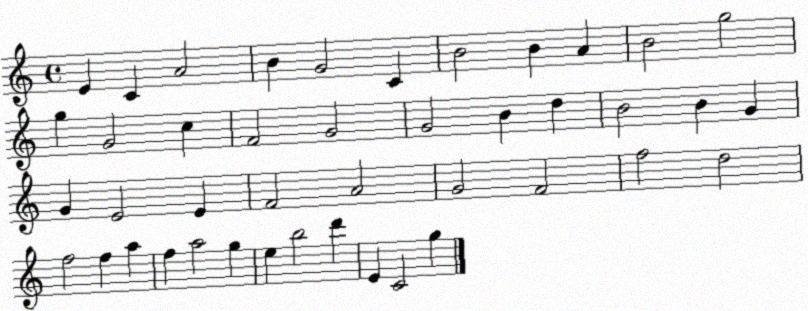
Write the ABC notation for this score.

X:1
T:
M:C
L:1/8
K:C
E2 C2 A4 | B2 G4 C2 | B4 B2 A2 | B4 g4 |
g2 G4 c2 | F4 G4 | G4 B2 d2 | B4 B2 G2 |
G2 E4 E2 | F4 A4 | G4 F4 | f4 d4 |
f4 f2 a2 | f2 a4 g2 | e2 b4 d'2 | E2 C4 g2 |]